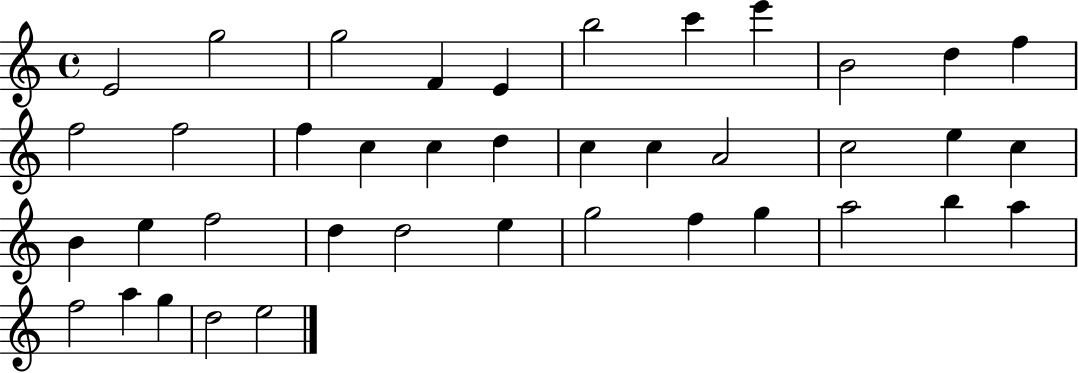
{
  \clef treble
  \time 4/4
  \defaultTimeSignature
  \key c \major
  e'2 g''2 | g''2 f'4 e'4 | b''2 c'''4 e'''4 | b'2 d''4 f''4 | \break f''2 f''2 | f''4 c''4 c''4 d''4 | c''4 c''4 a'2 | c''2 e''4 c''4 | \break b'4 e''4 f''2 | d''4 d''2 e''4 | g''2 f''4 g''4 | a''2 b''4 a''4 | \break f''2 a''4 g''4 | d''2 e''2 | \bar "|."
}